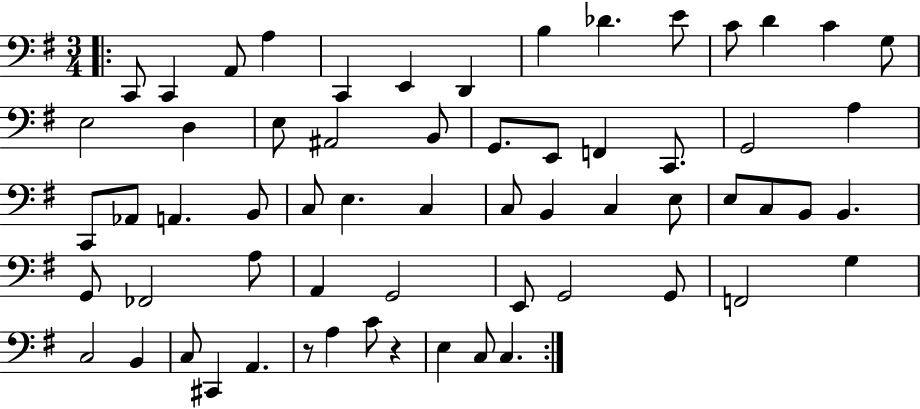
{
  \clef bass
  \numericTimeSignature
  \time 3/4
  \key g \major
  \repeat volta 2 { \bar ".|:" c,8 c,4 a,8 a4 | c,4 e,4 d,4 | b4 des'4. e'8 | c'8 d'4 c'4 g8 | \break e2 d4 | e8 ais,2 b,8 | g,8. e,8 f,4 c,8. | g,2 a4 | \break c,8 aes,8 a,4. b,8 | c8 e4. c4 | c8 b,4 c4 e8 | e8 c8 b,8 b,4. | \break g,8 fes,2 a8 | a,4 g,2 | e,8 g,2 g,8 | f,2 g4 | \break c2 b,4 | c8 cis,4 a,4. | r8 a4 c'8 r4 | e4 c8 c4. | \break }
}